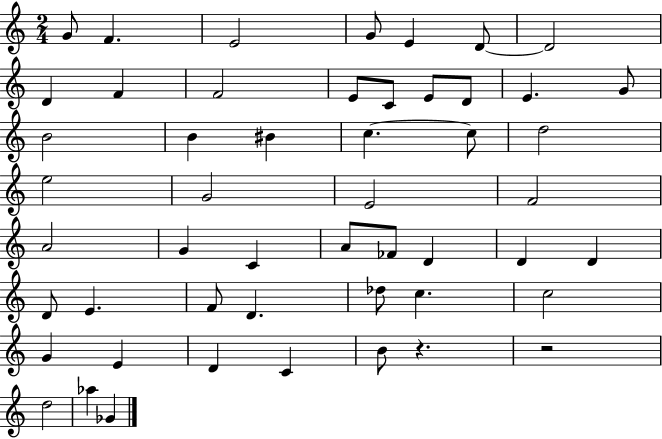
{
  \clef treble
  \numericTimeSignature
  \time 2/4
  \key c \major
  g'8 f'4. | e'2 | g'8 e'4 d'8~ | d'2 | \break d'4 f'4 | f'2 | e'8 c'8 e'8 d'8 | e'4. g'8 | \break b'2 | b'4 bis'4 | c''4.~ c''8 | d''2 | \break e''2 | g'2 | e'2 | f'2 | \break a'2 | g'4 c'4 | a'8 fes'8 d'4 | d'4 d'4 | \break d'8 e'4. | f'8 d'4. | des''8 c''4. | c''2 | \break g'4 e'4 | d'4 c'4 | b'8 r4. | r2 | \break d''2 | aes''4 ges'4 | \bar "|."
}